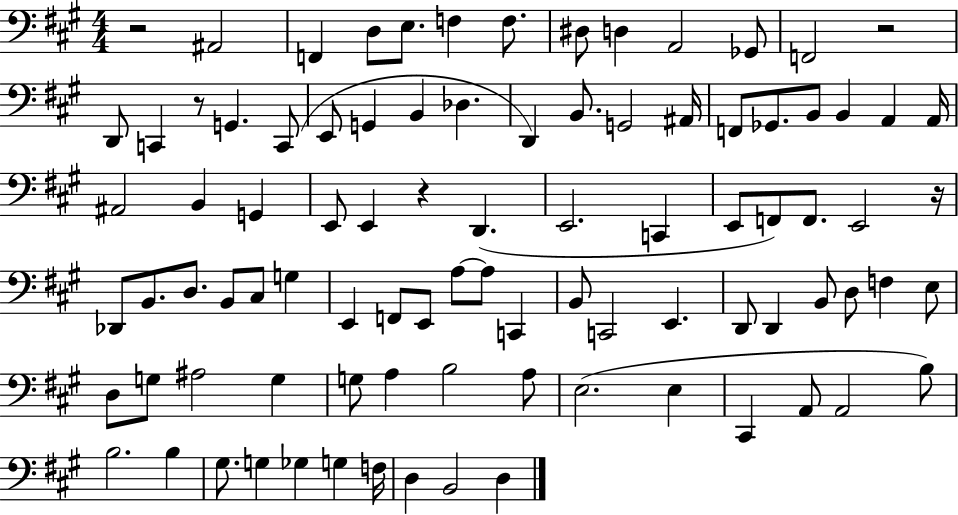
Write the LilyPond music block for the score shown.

{
  \clef bass
  \numericTimeSignature
  \time 4/4
  \key a \major
  r2 ais,2 | f,4 d8 e8. f4 f8. | dis8 d4 a,2 ges,8 | f,2 r2 | \break d,8 c,4 r8 g,4. c,8( | e,8 g,4 b,4 des4. | d,4) b,8. g,2 ais,16 | f,8 ges,8. b,8 b,4 a,4 a,16 | \break ais,2 b,4 g,4 | e,8 e,4 r4 d,4.( | e,2. c,4 | e,8 f,8) f,8. e,2 r16 | \break des,8 b,8. d8. b,8 cis8 g4 | e,4 f,8 e,8 a8~ a8 c,4 | b,8 c,2 e,4. | d,8 d,4 b,8 d8 f4 e8 | \break d8 g8 ais2 g4 | g8 a4 b2 a8 | e2.( e4 | cis,4 a,8 a,2 b8) | \break b2. b4 | gis8. g4 ges4 g4 f16 | d4 b,2 d4 | \bar "|."
}